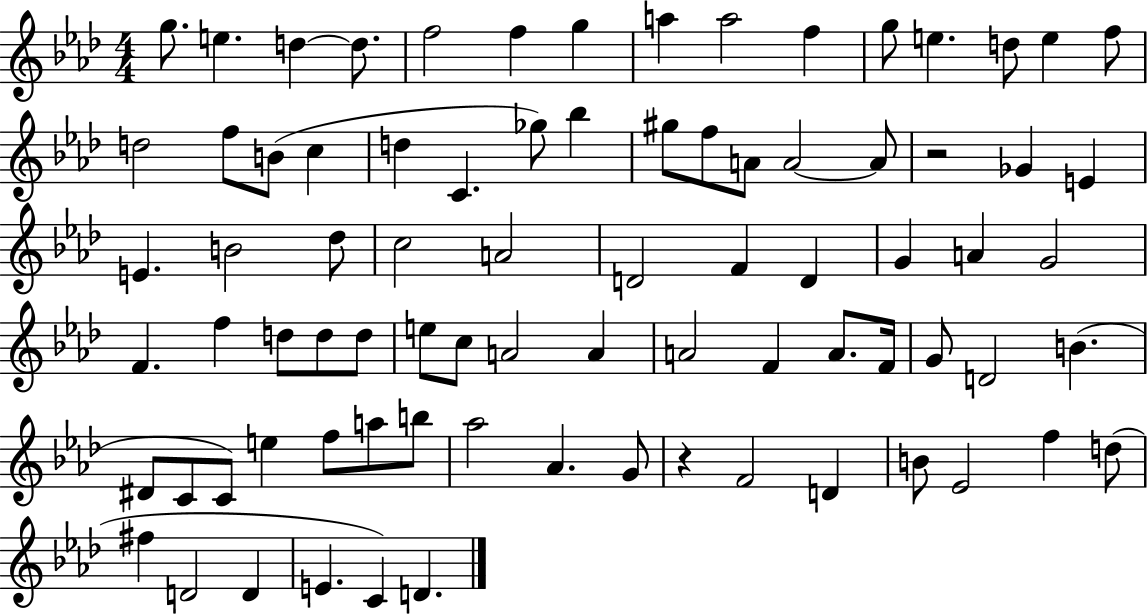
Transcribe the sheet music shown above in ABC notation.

X:1
T:
M:4/4
L:1/8
K:Ab
g3/2 =e3 =d2- =d3/2 | f4 f2 g2 | =a2 =a4 f2 | g =e3 =d =e2 f |
=d4 f (=B c2 | =d2 C3 _g) b2 | ^g f =A =A4- =A | z4 _G2 =E2 |
=E3 =B4 d | c4 =A4 | =D4 F2 =D2 | G2 =A2 G4 |
F3 f2 =d =d =d | =e c =A4 =A2 | =A4 F2 =A3/2 F/2 | G =D4 (=B3 |
^D C C) =e2 f =a =b | a4 A3 G | z2 F4 =D2 | =B E4 f2 (=d |
^f2 =D4 =D2 | =E3 C2) =D3 |]